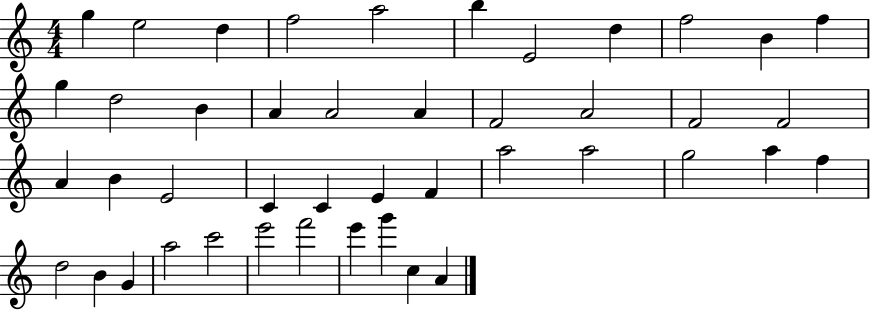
G5/q E5/h D5/q F5/h A5/h B5/q E4/h D5/q F5/h B4/q F5/q G5/q D5/h B4/q A4/q A4/h A4/q F4/h A4/h F4/h F4/h A4/q B4/q E4/h C4/q C4/q E4/q F4/q A5/h A5/h G5/h A5/q F5/q D5/h B4/q G4/q A5/h C6/h E6/h F6/h E6/q G6/q C5/q A4/q